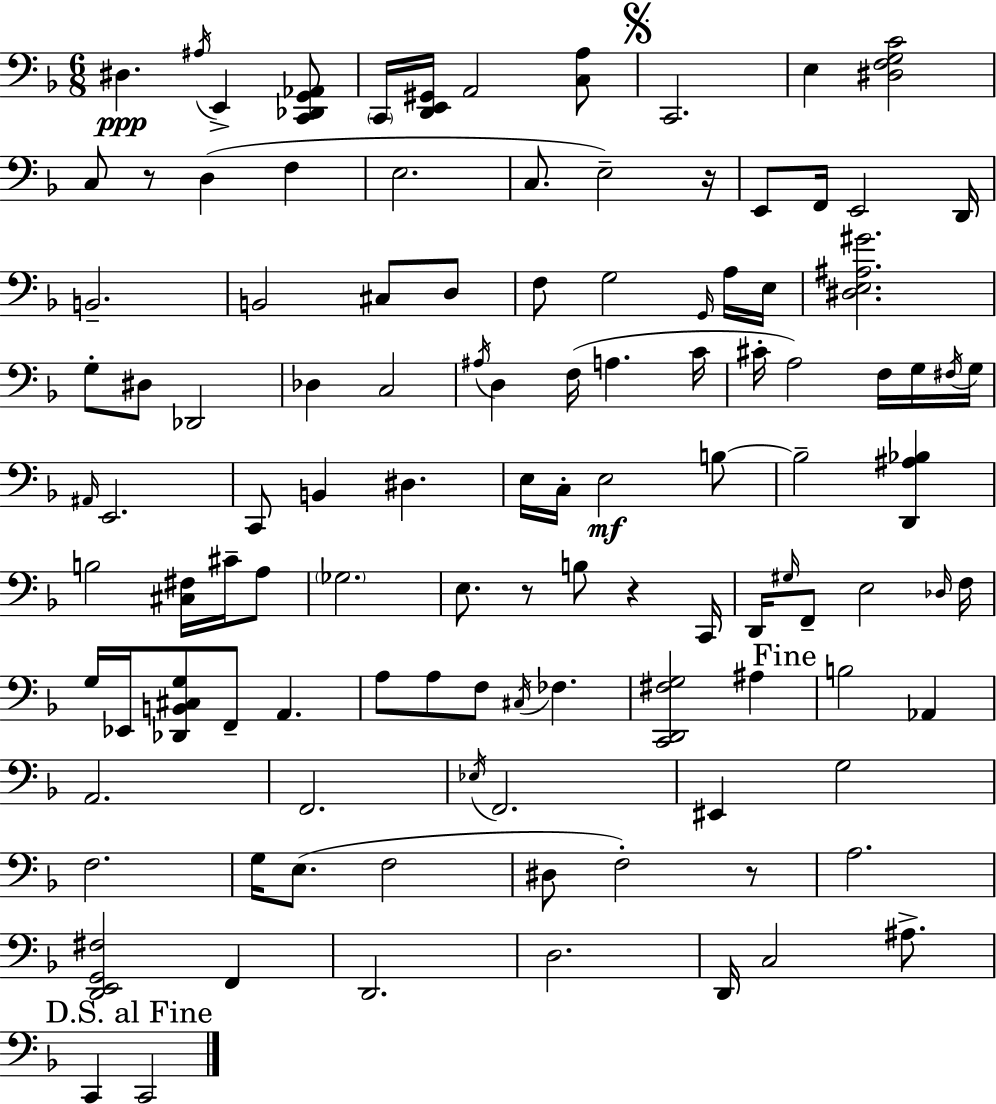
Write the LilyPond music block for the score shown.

{
  \clef bass
  \numericTimeSignature
  \time 6/8
  \key f \major
  dis4.\ppp \acciaccatura { ais16 } e,4-> <c, des, g, aes,>8 | \parenthesize c,16 <d, e, gis,>16 a,2 <c a>8 | \mark \markup { \musicglyph "scripts.segno" } c,2. | e4 <dis f g c'>2 | \break c8 r8 d4( f4 | e2. | c8. e2--) r16 | e,8 f,16 e,2 d,16 | \break b,2.-- | b,2 cis8 d8 | f8 g2 \grace { g,16 } a16 e16 | <dis e ais gis'>2. | \break g8-. dis8 des,2 | des4 c2 | \acciaccatura { ais16 } d4 f16( a4. c'16 | cis'16-. a2) f16 g16 \acciaccatura { fis16 } g16 | \break \grace { ais,16 } e,2. | c,8 b,4 dis4. | e16 c16-. e2\mf b8~ | b2-- <d, ais bes>4 | \break b2 <cis fis>16 cis'16-- a8 | \parenthesize ges2. | e8. r8 b8 r4 c,16 | d,16 \grace { gis16 } f,8-- e2 \grace { des16 } f16 | \break g16 ees,16 <des, b, cis g>8 f,8-- a,4. | a8 a8 f8 \acciaccatura { cis16 } fes4. | <c, d, fis g>2 ais4 | \once \override Score.RehearsalMark.break-visibility = #begin-of-line-invisible \once \override Score.RehearsalMark.self-alignment-X = #RIGHT \mark "Fine" b2 aes,4 | \break a,2. | f,2. | \acciaccatura { ees16 } f,2. | eis,4 g2 | \break f2. | g16 e8.( f2 | dis8 f2-.) r8 | a2. | \break <d, e, g, fis>2 f,4 | d,2. | d2. | d,16 c2 ais8.-> | \break c,4 c,2 | \once \override Score.RehearsalMark.break-visibility = #begin-of-line-invisible \once \override Score.RehearsalMark.self-alignment-X = #RIGHT \mark "D.S. al Fine" \bar "|."
}